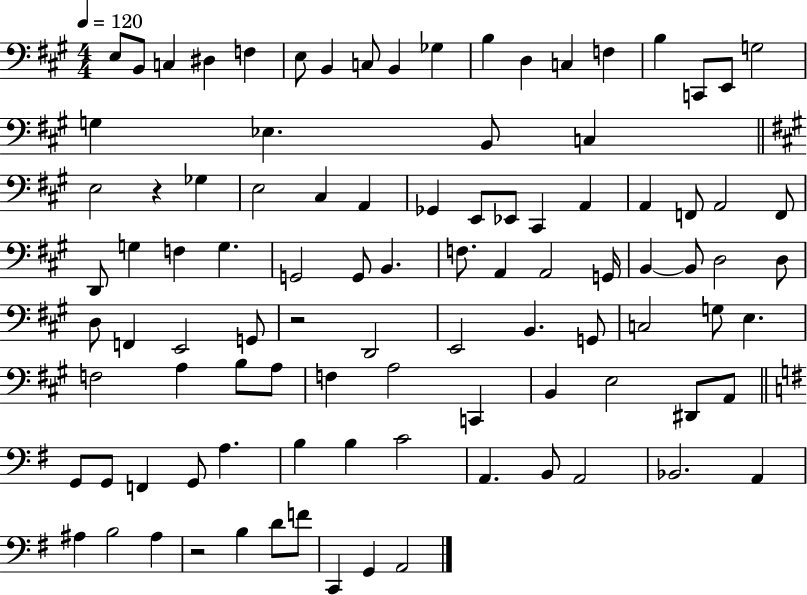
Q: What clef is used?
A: bass